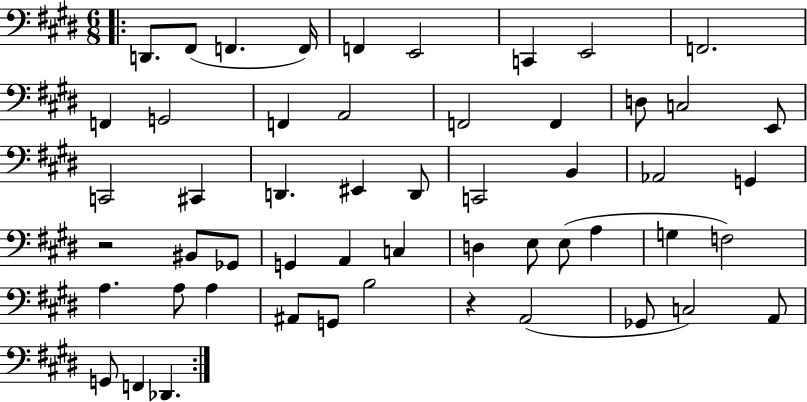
D2/e. F#2/e F2/q. F2/s F2/q E2/h C2/q E2/h F2/h. F2/q G2/h F2/q A2/h F2/h F2/q D3/e C3/h E2/e C2/h C#2/q D2/q. E#2/q D2/e C2/h B2/q Ab2/h G2/q R/h B#2/e Gb2/e G2/q A2/q C3/q D3/q E3/e E3/e A3/q G3/q F3/h A3/q. A3/e A3/q A#2/e G2/e B3/h R/q A2/h Gb2/e C3/h A2/e G2/e F2/q Db2/q.